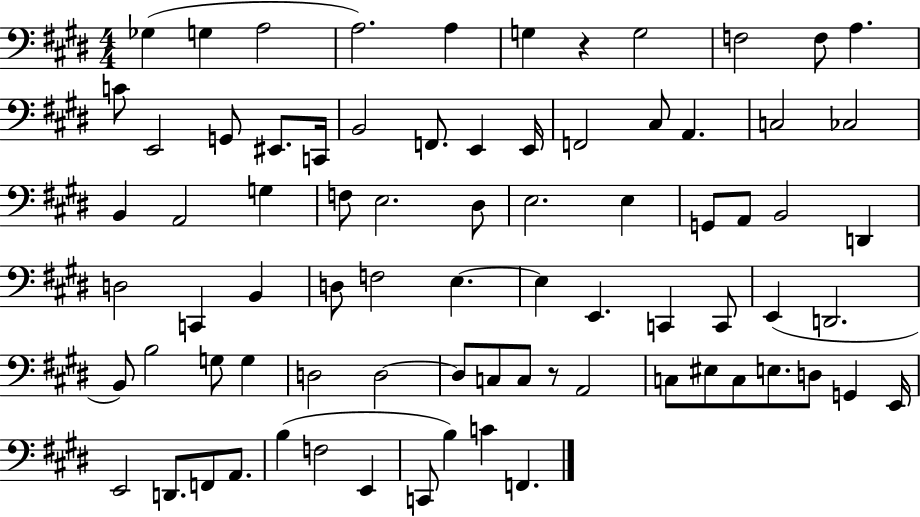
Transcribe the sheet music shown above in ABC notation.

X:1
T:
M:4/4
L:1/8
K:E clef=bass
(_G,2 =G,2 A,4 | A,6) A,2 | =G,2 z2 =G,4 | =F,4 =F, A,3 |
=C E,,4 =G,, ^E,,3/2 =C,,/2 | B,,4 =F,,3/2 E,,2 E,,/2 | =F,,4 C, A,,3 | =C,4 _C,4 |
B,,2 A,,4 =G,2 | =F, E,6 D, | E,6 E,2 | =G,, A,, B,,4 =D,,2 |
=D,4 =C,,2 B,,2 | =D, =F,4 E,3- | E,2 E,,3 =C,,2 =C,, | (E,,2 =D,,6 |
B,,) B,4 =G, =G,2 | =D,4 =D,4- | =D, =C, =C, z A,,4 | =C, ^E, =C, =E,3/2 =D, =G,,2 =E,,/2 |
E,,4 =D,,3/2 =F,, A,,3/2 | (B,2 =F,4 E,,2 | =C,, B,2) =C2 =F,,3 |]